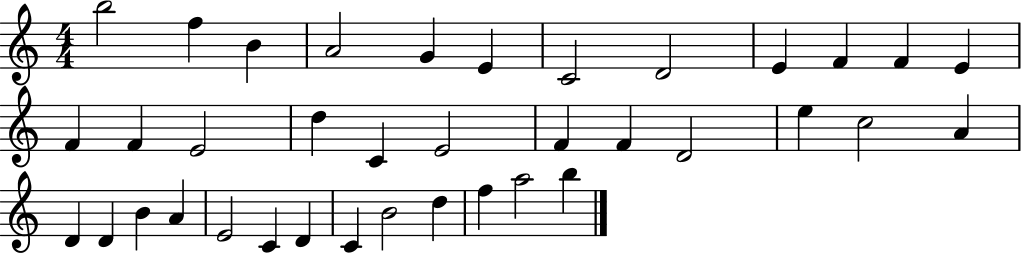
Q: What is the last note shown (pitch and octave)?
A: B5